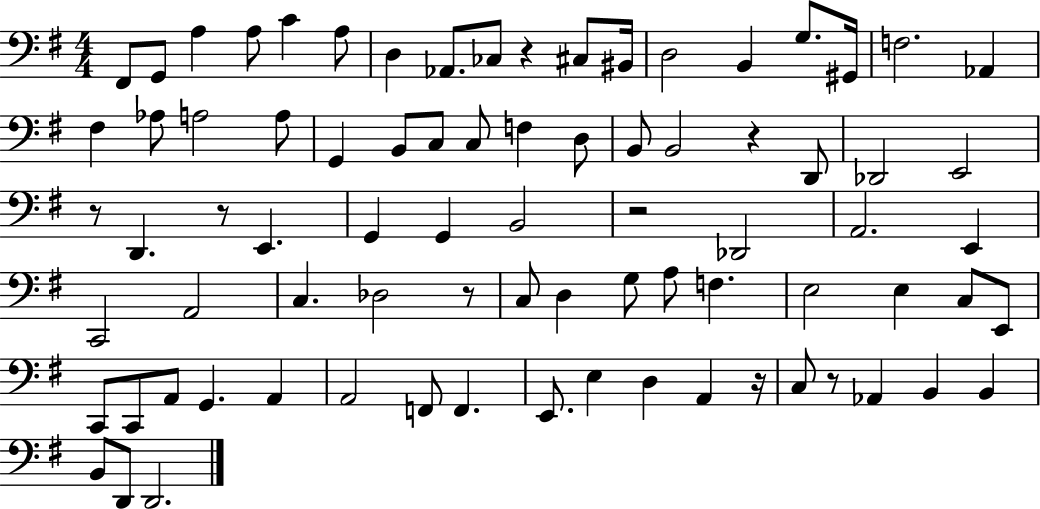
{
  \clef bass
  \numericTimeSignature
  \time 4/4
  \key g \major
  fis,8 g,8 a4 a8 c'4 a8 | d4 aes,8. ces8 r4 cis8 bis,16 | d2 b,4 g8. gis,16 | f2. aes,4 | \break fis4 aes8 a2 a8 | g,4 b,8 c8 c8 f4 d8 | b,8 b,2 r4 d,8 | des,2 e,2 | \break r8 d,4. r8 e,4. | g,4 g,4 b,2 | r2 des,2 | a,2. e,4 | \break c,2 a,2 | c4. des2 r8 | c8 d4 g8 a8 f4. | e2 e4 c8 e,8 | \break c,8 c,8 a,8 g,4. a,4 | a,2 f,8 f,4. | e,8. e4 d4 a,4 r16 | c8 r8 aes,4 b,4 b,4 | \break b,8 d,8 d,2. | \bar "|."
}